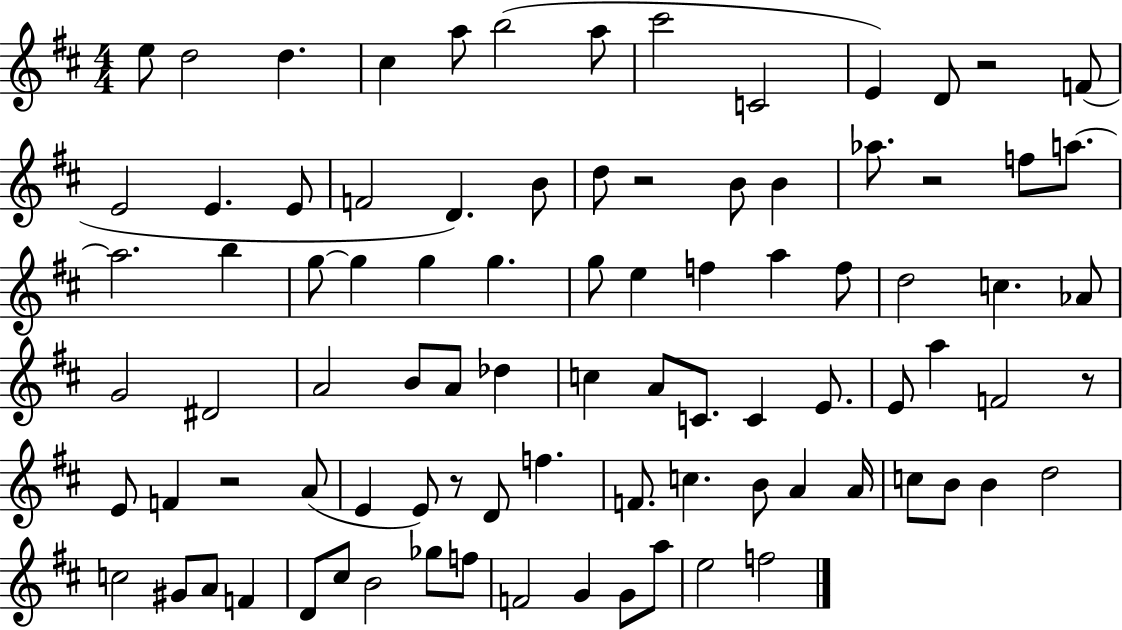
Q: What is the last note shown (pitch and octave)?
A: F5